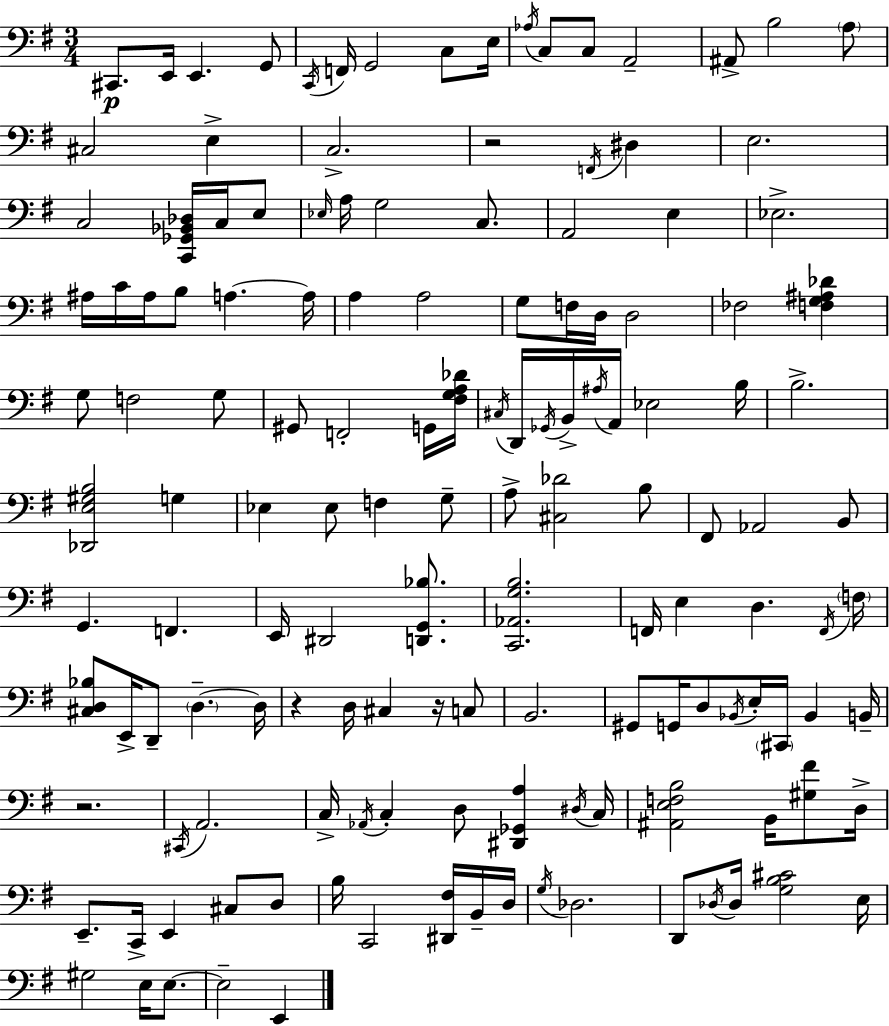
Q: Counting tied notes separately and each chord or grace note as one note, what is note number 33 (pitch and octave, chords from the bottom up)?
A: Eb3